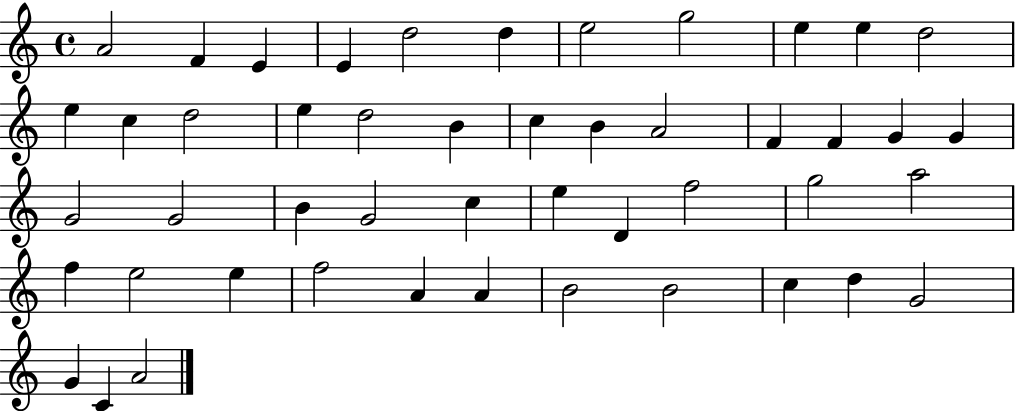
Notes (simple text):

A4/h F4/q E4/q E4/q D5/h D5/q E5/h G5/h E5/q E5/q D5/h E5/q C5/q D5/h E5/q D5/h B4/q C5/q B4/q A4/h F4/q F4/q G4/q G4/q G4/h G4/h B4/q G4/h C5/q E5/q D4/q F5/h G5/h A5/h F5/q E5/h E5/q F5/h A4/q A4/q B4/h B4/h C5/q D5/q G4/h G4/q C4/q A4/h